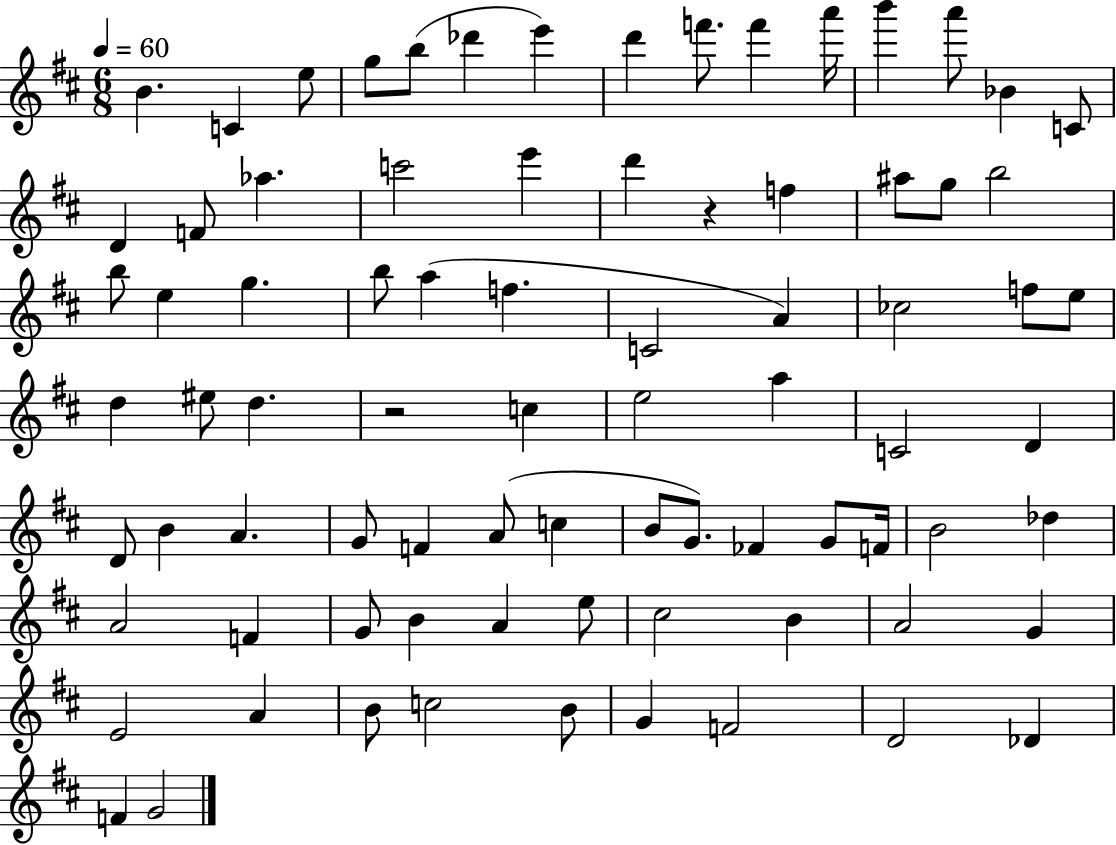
{
  \clef treble
  \numericTimeSignature
  \time 6/8
  \key d \major
  \tempo 4 = 60
  b'4. c'4 e''8 | g''8 b''8( des'''4 e'''4) | d'''4 f'''8. f'''4 a'''16 | b'''4 a'''8 bes'4 c'8 | \break d'4 f'8 aes''4. | c'''2 e'''4 | d'''4 r4 f''4 | ais''8 g''8 b''2 | \break b''8 e''4 g''4. | b''8 a''4( f''4. | c'2 a'4) | ces''2 f''8 e''8 | \break d''4 eis''8 d''4. | r2 c''4 | e''2 a''4 | c'2 d'4 | \break d'8 b'4 a'4. | g'8 f'4 a'8( c''4 | b'8 g'8.) fes'4 g'8 f'16 | b'2 des''4 | \break a'2 f'4 | g'8 b'4 a'4 e''8 | cis''2 b'4 | a'2 g'4 | \break e'2 a'4 | b'8 c''2 b'8 | g'4 f'2 | d'2 des'4 | \break f'4 g'2 | \bar "|."
}